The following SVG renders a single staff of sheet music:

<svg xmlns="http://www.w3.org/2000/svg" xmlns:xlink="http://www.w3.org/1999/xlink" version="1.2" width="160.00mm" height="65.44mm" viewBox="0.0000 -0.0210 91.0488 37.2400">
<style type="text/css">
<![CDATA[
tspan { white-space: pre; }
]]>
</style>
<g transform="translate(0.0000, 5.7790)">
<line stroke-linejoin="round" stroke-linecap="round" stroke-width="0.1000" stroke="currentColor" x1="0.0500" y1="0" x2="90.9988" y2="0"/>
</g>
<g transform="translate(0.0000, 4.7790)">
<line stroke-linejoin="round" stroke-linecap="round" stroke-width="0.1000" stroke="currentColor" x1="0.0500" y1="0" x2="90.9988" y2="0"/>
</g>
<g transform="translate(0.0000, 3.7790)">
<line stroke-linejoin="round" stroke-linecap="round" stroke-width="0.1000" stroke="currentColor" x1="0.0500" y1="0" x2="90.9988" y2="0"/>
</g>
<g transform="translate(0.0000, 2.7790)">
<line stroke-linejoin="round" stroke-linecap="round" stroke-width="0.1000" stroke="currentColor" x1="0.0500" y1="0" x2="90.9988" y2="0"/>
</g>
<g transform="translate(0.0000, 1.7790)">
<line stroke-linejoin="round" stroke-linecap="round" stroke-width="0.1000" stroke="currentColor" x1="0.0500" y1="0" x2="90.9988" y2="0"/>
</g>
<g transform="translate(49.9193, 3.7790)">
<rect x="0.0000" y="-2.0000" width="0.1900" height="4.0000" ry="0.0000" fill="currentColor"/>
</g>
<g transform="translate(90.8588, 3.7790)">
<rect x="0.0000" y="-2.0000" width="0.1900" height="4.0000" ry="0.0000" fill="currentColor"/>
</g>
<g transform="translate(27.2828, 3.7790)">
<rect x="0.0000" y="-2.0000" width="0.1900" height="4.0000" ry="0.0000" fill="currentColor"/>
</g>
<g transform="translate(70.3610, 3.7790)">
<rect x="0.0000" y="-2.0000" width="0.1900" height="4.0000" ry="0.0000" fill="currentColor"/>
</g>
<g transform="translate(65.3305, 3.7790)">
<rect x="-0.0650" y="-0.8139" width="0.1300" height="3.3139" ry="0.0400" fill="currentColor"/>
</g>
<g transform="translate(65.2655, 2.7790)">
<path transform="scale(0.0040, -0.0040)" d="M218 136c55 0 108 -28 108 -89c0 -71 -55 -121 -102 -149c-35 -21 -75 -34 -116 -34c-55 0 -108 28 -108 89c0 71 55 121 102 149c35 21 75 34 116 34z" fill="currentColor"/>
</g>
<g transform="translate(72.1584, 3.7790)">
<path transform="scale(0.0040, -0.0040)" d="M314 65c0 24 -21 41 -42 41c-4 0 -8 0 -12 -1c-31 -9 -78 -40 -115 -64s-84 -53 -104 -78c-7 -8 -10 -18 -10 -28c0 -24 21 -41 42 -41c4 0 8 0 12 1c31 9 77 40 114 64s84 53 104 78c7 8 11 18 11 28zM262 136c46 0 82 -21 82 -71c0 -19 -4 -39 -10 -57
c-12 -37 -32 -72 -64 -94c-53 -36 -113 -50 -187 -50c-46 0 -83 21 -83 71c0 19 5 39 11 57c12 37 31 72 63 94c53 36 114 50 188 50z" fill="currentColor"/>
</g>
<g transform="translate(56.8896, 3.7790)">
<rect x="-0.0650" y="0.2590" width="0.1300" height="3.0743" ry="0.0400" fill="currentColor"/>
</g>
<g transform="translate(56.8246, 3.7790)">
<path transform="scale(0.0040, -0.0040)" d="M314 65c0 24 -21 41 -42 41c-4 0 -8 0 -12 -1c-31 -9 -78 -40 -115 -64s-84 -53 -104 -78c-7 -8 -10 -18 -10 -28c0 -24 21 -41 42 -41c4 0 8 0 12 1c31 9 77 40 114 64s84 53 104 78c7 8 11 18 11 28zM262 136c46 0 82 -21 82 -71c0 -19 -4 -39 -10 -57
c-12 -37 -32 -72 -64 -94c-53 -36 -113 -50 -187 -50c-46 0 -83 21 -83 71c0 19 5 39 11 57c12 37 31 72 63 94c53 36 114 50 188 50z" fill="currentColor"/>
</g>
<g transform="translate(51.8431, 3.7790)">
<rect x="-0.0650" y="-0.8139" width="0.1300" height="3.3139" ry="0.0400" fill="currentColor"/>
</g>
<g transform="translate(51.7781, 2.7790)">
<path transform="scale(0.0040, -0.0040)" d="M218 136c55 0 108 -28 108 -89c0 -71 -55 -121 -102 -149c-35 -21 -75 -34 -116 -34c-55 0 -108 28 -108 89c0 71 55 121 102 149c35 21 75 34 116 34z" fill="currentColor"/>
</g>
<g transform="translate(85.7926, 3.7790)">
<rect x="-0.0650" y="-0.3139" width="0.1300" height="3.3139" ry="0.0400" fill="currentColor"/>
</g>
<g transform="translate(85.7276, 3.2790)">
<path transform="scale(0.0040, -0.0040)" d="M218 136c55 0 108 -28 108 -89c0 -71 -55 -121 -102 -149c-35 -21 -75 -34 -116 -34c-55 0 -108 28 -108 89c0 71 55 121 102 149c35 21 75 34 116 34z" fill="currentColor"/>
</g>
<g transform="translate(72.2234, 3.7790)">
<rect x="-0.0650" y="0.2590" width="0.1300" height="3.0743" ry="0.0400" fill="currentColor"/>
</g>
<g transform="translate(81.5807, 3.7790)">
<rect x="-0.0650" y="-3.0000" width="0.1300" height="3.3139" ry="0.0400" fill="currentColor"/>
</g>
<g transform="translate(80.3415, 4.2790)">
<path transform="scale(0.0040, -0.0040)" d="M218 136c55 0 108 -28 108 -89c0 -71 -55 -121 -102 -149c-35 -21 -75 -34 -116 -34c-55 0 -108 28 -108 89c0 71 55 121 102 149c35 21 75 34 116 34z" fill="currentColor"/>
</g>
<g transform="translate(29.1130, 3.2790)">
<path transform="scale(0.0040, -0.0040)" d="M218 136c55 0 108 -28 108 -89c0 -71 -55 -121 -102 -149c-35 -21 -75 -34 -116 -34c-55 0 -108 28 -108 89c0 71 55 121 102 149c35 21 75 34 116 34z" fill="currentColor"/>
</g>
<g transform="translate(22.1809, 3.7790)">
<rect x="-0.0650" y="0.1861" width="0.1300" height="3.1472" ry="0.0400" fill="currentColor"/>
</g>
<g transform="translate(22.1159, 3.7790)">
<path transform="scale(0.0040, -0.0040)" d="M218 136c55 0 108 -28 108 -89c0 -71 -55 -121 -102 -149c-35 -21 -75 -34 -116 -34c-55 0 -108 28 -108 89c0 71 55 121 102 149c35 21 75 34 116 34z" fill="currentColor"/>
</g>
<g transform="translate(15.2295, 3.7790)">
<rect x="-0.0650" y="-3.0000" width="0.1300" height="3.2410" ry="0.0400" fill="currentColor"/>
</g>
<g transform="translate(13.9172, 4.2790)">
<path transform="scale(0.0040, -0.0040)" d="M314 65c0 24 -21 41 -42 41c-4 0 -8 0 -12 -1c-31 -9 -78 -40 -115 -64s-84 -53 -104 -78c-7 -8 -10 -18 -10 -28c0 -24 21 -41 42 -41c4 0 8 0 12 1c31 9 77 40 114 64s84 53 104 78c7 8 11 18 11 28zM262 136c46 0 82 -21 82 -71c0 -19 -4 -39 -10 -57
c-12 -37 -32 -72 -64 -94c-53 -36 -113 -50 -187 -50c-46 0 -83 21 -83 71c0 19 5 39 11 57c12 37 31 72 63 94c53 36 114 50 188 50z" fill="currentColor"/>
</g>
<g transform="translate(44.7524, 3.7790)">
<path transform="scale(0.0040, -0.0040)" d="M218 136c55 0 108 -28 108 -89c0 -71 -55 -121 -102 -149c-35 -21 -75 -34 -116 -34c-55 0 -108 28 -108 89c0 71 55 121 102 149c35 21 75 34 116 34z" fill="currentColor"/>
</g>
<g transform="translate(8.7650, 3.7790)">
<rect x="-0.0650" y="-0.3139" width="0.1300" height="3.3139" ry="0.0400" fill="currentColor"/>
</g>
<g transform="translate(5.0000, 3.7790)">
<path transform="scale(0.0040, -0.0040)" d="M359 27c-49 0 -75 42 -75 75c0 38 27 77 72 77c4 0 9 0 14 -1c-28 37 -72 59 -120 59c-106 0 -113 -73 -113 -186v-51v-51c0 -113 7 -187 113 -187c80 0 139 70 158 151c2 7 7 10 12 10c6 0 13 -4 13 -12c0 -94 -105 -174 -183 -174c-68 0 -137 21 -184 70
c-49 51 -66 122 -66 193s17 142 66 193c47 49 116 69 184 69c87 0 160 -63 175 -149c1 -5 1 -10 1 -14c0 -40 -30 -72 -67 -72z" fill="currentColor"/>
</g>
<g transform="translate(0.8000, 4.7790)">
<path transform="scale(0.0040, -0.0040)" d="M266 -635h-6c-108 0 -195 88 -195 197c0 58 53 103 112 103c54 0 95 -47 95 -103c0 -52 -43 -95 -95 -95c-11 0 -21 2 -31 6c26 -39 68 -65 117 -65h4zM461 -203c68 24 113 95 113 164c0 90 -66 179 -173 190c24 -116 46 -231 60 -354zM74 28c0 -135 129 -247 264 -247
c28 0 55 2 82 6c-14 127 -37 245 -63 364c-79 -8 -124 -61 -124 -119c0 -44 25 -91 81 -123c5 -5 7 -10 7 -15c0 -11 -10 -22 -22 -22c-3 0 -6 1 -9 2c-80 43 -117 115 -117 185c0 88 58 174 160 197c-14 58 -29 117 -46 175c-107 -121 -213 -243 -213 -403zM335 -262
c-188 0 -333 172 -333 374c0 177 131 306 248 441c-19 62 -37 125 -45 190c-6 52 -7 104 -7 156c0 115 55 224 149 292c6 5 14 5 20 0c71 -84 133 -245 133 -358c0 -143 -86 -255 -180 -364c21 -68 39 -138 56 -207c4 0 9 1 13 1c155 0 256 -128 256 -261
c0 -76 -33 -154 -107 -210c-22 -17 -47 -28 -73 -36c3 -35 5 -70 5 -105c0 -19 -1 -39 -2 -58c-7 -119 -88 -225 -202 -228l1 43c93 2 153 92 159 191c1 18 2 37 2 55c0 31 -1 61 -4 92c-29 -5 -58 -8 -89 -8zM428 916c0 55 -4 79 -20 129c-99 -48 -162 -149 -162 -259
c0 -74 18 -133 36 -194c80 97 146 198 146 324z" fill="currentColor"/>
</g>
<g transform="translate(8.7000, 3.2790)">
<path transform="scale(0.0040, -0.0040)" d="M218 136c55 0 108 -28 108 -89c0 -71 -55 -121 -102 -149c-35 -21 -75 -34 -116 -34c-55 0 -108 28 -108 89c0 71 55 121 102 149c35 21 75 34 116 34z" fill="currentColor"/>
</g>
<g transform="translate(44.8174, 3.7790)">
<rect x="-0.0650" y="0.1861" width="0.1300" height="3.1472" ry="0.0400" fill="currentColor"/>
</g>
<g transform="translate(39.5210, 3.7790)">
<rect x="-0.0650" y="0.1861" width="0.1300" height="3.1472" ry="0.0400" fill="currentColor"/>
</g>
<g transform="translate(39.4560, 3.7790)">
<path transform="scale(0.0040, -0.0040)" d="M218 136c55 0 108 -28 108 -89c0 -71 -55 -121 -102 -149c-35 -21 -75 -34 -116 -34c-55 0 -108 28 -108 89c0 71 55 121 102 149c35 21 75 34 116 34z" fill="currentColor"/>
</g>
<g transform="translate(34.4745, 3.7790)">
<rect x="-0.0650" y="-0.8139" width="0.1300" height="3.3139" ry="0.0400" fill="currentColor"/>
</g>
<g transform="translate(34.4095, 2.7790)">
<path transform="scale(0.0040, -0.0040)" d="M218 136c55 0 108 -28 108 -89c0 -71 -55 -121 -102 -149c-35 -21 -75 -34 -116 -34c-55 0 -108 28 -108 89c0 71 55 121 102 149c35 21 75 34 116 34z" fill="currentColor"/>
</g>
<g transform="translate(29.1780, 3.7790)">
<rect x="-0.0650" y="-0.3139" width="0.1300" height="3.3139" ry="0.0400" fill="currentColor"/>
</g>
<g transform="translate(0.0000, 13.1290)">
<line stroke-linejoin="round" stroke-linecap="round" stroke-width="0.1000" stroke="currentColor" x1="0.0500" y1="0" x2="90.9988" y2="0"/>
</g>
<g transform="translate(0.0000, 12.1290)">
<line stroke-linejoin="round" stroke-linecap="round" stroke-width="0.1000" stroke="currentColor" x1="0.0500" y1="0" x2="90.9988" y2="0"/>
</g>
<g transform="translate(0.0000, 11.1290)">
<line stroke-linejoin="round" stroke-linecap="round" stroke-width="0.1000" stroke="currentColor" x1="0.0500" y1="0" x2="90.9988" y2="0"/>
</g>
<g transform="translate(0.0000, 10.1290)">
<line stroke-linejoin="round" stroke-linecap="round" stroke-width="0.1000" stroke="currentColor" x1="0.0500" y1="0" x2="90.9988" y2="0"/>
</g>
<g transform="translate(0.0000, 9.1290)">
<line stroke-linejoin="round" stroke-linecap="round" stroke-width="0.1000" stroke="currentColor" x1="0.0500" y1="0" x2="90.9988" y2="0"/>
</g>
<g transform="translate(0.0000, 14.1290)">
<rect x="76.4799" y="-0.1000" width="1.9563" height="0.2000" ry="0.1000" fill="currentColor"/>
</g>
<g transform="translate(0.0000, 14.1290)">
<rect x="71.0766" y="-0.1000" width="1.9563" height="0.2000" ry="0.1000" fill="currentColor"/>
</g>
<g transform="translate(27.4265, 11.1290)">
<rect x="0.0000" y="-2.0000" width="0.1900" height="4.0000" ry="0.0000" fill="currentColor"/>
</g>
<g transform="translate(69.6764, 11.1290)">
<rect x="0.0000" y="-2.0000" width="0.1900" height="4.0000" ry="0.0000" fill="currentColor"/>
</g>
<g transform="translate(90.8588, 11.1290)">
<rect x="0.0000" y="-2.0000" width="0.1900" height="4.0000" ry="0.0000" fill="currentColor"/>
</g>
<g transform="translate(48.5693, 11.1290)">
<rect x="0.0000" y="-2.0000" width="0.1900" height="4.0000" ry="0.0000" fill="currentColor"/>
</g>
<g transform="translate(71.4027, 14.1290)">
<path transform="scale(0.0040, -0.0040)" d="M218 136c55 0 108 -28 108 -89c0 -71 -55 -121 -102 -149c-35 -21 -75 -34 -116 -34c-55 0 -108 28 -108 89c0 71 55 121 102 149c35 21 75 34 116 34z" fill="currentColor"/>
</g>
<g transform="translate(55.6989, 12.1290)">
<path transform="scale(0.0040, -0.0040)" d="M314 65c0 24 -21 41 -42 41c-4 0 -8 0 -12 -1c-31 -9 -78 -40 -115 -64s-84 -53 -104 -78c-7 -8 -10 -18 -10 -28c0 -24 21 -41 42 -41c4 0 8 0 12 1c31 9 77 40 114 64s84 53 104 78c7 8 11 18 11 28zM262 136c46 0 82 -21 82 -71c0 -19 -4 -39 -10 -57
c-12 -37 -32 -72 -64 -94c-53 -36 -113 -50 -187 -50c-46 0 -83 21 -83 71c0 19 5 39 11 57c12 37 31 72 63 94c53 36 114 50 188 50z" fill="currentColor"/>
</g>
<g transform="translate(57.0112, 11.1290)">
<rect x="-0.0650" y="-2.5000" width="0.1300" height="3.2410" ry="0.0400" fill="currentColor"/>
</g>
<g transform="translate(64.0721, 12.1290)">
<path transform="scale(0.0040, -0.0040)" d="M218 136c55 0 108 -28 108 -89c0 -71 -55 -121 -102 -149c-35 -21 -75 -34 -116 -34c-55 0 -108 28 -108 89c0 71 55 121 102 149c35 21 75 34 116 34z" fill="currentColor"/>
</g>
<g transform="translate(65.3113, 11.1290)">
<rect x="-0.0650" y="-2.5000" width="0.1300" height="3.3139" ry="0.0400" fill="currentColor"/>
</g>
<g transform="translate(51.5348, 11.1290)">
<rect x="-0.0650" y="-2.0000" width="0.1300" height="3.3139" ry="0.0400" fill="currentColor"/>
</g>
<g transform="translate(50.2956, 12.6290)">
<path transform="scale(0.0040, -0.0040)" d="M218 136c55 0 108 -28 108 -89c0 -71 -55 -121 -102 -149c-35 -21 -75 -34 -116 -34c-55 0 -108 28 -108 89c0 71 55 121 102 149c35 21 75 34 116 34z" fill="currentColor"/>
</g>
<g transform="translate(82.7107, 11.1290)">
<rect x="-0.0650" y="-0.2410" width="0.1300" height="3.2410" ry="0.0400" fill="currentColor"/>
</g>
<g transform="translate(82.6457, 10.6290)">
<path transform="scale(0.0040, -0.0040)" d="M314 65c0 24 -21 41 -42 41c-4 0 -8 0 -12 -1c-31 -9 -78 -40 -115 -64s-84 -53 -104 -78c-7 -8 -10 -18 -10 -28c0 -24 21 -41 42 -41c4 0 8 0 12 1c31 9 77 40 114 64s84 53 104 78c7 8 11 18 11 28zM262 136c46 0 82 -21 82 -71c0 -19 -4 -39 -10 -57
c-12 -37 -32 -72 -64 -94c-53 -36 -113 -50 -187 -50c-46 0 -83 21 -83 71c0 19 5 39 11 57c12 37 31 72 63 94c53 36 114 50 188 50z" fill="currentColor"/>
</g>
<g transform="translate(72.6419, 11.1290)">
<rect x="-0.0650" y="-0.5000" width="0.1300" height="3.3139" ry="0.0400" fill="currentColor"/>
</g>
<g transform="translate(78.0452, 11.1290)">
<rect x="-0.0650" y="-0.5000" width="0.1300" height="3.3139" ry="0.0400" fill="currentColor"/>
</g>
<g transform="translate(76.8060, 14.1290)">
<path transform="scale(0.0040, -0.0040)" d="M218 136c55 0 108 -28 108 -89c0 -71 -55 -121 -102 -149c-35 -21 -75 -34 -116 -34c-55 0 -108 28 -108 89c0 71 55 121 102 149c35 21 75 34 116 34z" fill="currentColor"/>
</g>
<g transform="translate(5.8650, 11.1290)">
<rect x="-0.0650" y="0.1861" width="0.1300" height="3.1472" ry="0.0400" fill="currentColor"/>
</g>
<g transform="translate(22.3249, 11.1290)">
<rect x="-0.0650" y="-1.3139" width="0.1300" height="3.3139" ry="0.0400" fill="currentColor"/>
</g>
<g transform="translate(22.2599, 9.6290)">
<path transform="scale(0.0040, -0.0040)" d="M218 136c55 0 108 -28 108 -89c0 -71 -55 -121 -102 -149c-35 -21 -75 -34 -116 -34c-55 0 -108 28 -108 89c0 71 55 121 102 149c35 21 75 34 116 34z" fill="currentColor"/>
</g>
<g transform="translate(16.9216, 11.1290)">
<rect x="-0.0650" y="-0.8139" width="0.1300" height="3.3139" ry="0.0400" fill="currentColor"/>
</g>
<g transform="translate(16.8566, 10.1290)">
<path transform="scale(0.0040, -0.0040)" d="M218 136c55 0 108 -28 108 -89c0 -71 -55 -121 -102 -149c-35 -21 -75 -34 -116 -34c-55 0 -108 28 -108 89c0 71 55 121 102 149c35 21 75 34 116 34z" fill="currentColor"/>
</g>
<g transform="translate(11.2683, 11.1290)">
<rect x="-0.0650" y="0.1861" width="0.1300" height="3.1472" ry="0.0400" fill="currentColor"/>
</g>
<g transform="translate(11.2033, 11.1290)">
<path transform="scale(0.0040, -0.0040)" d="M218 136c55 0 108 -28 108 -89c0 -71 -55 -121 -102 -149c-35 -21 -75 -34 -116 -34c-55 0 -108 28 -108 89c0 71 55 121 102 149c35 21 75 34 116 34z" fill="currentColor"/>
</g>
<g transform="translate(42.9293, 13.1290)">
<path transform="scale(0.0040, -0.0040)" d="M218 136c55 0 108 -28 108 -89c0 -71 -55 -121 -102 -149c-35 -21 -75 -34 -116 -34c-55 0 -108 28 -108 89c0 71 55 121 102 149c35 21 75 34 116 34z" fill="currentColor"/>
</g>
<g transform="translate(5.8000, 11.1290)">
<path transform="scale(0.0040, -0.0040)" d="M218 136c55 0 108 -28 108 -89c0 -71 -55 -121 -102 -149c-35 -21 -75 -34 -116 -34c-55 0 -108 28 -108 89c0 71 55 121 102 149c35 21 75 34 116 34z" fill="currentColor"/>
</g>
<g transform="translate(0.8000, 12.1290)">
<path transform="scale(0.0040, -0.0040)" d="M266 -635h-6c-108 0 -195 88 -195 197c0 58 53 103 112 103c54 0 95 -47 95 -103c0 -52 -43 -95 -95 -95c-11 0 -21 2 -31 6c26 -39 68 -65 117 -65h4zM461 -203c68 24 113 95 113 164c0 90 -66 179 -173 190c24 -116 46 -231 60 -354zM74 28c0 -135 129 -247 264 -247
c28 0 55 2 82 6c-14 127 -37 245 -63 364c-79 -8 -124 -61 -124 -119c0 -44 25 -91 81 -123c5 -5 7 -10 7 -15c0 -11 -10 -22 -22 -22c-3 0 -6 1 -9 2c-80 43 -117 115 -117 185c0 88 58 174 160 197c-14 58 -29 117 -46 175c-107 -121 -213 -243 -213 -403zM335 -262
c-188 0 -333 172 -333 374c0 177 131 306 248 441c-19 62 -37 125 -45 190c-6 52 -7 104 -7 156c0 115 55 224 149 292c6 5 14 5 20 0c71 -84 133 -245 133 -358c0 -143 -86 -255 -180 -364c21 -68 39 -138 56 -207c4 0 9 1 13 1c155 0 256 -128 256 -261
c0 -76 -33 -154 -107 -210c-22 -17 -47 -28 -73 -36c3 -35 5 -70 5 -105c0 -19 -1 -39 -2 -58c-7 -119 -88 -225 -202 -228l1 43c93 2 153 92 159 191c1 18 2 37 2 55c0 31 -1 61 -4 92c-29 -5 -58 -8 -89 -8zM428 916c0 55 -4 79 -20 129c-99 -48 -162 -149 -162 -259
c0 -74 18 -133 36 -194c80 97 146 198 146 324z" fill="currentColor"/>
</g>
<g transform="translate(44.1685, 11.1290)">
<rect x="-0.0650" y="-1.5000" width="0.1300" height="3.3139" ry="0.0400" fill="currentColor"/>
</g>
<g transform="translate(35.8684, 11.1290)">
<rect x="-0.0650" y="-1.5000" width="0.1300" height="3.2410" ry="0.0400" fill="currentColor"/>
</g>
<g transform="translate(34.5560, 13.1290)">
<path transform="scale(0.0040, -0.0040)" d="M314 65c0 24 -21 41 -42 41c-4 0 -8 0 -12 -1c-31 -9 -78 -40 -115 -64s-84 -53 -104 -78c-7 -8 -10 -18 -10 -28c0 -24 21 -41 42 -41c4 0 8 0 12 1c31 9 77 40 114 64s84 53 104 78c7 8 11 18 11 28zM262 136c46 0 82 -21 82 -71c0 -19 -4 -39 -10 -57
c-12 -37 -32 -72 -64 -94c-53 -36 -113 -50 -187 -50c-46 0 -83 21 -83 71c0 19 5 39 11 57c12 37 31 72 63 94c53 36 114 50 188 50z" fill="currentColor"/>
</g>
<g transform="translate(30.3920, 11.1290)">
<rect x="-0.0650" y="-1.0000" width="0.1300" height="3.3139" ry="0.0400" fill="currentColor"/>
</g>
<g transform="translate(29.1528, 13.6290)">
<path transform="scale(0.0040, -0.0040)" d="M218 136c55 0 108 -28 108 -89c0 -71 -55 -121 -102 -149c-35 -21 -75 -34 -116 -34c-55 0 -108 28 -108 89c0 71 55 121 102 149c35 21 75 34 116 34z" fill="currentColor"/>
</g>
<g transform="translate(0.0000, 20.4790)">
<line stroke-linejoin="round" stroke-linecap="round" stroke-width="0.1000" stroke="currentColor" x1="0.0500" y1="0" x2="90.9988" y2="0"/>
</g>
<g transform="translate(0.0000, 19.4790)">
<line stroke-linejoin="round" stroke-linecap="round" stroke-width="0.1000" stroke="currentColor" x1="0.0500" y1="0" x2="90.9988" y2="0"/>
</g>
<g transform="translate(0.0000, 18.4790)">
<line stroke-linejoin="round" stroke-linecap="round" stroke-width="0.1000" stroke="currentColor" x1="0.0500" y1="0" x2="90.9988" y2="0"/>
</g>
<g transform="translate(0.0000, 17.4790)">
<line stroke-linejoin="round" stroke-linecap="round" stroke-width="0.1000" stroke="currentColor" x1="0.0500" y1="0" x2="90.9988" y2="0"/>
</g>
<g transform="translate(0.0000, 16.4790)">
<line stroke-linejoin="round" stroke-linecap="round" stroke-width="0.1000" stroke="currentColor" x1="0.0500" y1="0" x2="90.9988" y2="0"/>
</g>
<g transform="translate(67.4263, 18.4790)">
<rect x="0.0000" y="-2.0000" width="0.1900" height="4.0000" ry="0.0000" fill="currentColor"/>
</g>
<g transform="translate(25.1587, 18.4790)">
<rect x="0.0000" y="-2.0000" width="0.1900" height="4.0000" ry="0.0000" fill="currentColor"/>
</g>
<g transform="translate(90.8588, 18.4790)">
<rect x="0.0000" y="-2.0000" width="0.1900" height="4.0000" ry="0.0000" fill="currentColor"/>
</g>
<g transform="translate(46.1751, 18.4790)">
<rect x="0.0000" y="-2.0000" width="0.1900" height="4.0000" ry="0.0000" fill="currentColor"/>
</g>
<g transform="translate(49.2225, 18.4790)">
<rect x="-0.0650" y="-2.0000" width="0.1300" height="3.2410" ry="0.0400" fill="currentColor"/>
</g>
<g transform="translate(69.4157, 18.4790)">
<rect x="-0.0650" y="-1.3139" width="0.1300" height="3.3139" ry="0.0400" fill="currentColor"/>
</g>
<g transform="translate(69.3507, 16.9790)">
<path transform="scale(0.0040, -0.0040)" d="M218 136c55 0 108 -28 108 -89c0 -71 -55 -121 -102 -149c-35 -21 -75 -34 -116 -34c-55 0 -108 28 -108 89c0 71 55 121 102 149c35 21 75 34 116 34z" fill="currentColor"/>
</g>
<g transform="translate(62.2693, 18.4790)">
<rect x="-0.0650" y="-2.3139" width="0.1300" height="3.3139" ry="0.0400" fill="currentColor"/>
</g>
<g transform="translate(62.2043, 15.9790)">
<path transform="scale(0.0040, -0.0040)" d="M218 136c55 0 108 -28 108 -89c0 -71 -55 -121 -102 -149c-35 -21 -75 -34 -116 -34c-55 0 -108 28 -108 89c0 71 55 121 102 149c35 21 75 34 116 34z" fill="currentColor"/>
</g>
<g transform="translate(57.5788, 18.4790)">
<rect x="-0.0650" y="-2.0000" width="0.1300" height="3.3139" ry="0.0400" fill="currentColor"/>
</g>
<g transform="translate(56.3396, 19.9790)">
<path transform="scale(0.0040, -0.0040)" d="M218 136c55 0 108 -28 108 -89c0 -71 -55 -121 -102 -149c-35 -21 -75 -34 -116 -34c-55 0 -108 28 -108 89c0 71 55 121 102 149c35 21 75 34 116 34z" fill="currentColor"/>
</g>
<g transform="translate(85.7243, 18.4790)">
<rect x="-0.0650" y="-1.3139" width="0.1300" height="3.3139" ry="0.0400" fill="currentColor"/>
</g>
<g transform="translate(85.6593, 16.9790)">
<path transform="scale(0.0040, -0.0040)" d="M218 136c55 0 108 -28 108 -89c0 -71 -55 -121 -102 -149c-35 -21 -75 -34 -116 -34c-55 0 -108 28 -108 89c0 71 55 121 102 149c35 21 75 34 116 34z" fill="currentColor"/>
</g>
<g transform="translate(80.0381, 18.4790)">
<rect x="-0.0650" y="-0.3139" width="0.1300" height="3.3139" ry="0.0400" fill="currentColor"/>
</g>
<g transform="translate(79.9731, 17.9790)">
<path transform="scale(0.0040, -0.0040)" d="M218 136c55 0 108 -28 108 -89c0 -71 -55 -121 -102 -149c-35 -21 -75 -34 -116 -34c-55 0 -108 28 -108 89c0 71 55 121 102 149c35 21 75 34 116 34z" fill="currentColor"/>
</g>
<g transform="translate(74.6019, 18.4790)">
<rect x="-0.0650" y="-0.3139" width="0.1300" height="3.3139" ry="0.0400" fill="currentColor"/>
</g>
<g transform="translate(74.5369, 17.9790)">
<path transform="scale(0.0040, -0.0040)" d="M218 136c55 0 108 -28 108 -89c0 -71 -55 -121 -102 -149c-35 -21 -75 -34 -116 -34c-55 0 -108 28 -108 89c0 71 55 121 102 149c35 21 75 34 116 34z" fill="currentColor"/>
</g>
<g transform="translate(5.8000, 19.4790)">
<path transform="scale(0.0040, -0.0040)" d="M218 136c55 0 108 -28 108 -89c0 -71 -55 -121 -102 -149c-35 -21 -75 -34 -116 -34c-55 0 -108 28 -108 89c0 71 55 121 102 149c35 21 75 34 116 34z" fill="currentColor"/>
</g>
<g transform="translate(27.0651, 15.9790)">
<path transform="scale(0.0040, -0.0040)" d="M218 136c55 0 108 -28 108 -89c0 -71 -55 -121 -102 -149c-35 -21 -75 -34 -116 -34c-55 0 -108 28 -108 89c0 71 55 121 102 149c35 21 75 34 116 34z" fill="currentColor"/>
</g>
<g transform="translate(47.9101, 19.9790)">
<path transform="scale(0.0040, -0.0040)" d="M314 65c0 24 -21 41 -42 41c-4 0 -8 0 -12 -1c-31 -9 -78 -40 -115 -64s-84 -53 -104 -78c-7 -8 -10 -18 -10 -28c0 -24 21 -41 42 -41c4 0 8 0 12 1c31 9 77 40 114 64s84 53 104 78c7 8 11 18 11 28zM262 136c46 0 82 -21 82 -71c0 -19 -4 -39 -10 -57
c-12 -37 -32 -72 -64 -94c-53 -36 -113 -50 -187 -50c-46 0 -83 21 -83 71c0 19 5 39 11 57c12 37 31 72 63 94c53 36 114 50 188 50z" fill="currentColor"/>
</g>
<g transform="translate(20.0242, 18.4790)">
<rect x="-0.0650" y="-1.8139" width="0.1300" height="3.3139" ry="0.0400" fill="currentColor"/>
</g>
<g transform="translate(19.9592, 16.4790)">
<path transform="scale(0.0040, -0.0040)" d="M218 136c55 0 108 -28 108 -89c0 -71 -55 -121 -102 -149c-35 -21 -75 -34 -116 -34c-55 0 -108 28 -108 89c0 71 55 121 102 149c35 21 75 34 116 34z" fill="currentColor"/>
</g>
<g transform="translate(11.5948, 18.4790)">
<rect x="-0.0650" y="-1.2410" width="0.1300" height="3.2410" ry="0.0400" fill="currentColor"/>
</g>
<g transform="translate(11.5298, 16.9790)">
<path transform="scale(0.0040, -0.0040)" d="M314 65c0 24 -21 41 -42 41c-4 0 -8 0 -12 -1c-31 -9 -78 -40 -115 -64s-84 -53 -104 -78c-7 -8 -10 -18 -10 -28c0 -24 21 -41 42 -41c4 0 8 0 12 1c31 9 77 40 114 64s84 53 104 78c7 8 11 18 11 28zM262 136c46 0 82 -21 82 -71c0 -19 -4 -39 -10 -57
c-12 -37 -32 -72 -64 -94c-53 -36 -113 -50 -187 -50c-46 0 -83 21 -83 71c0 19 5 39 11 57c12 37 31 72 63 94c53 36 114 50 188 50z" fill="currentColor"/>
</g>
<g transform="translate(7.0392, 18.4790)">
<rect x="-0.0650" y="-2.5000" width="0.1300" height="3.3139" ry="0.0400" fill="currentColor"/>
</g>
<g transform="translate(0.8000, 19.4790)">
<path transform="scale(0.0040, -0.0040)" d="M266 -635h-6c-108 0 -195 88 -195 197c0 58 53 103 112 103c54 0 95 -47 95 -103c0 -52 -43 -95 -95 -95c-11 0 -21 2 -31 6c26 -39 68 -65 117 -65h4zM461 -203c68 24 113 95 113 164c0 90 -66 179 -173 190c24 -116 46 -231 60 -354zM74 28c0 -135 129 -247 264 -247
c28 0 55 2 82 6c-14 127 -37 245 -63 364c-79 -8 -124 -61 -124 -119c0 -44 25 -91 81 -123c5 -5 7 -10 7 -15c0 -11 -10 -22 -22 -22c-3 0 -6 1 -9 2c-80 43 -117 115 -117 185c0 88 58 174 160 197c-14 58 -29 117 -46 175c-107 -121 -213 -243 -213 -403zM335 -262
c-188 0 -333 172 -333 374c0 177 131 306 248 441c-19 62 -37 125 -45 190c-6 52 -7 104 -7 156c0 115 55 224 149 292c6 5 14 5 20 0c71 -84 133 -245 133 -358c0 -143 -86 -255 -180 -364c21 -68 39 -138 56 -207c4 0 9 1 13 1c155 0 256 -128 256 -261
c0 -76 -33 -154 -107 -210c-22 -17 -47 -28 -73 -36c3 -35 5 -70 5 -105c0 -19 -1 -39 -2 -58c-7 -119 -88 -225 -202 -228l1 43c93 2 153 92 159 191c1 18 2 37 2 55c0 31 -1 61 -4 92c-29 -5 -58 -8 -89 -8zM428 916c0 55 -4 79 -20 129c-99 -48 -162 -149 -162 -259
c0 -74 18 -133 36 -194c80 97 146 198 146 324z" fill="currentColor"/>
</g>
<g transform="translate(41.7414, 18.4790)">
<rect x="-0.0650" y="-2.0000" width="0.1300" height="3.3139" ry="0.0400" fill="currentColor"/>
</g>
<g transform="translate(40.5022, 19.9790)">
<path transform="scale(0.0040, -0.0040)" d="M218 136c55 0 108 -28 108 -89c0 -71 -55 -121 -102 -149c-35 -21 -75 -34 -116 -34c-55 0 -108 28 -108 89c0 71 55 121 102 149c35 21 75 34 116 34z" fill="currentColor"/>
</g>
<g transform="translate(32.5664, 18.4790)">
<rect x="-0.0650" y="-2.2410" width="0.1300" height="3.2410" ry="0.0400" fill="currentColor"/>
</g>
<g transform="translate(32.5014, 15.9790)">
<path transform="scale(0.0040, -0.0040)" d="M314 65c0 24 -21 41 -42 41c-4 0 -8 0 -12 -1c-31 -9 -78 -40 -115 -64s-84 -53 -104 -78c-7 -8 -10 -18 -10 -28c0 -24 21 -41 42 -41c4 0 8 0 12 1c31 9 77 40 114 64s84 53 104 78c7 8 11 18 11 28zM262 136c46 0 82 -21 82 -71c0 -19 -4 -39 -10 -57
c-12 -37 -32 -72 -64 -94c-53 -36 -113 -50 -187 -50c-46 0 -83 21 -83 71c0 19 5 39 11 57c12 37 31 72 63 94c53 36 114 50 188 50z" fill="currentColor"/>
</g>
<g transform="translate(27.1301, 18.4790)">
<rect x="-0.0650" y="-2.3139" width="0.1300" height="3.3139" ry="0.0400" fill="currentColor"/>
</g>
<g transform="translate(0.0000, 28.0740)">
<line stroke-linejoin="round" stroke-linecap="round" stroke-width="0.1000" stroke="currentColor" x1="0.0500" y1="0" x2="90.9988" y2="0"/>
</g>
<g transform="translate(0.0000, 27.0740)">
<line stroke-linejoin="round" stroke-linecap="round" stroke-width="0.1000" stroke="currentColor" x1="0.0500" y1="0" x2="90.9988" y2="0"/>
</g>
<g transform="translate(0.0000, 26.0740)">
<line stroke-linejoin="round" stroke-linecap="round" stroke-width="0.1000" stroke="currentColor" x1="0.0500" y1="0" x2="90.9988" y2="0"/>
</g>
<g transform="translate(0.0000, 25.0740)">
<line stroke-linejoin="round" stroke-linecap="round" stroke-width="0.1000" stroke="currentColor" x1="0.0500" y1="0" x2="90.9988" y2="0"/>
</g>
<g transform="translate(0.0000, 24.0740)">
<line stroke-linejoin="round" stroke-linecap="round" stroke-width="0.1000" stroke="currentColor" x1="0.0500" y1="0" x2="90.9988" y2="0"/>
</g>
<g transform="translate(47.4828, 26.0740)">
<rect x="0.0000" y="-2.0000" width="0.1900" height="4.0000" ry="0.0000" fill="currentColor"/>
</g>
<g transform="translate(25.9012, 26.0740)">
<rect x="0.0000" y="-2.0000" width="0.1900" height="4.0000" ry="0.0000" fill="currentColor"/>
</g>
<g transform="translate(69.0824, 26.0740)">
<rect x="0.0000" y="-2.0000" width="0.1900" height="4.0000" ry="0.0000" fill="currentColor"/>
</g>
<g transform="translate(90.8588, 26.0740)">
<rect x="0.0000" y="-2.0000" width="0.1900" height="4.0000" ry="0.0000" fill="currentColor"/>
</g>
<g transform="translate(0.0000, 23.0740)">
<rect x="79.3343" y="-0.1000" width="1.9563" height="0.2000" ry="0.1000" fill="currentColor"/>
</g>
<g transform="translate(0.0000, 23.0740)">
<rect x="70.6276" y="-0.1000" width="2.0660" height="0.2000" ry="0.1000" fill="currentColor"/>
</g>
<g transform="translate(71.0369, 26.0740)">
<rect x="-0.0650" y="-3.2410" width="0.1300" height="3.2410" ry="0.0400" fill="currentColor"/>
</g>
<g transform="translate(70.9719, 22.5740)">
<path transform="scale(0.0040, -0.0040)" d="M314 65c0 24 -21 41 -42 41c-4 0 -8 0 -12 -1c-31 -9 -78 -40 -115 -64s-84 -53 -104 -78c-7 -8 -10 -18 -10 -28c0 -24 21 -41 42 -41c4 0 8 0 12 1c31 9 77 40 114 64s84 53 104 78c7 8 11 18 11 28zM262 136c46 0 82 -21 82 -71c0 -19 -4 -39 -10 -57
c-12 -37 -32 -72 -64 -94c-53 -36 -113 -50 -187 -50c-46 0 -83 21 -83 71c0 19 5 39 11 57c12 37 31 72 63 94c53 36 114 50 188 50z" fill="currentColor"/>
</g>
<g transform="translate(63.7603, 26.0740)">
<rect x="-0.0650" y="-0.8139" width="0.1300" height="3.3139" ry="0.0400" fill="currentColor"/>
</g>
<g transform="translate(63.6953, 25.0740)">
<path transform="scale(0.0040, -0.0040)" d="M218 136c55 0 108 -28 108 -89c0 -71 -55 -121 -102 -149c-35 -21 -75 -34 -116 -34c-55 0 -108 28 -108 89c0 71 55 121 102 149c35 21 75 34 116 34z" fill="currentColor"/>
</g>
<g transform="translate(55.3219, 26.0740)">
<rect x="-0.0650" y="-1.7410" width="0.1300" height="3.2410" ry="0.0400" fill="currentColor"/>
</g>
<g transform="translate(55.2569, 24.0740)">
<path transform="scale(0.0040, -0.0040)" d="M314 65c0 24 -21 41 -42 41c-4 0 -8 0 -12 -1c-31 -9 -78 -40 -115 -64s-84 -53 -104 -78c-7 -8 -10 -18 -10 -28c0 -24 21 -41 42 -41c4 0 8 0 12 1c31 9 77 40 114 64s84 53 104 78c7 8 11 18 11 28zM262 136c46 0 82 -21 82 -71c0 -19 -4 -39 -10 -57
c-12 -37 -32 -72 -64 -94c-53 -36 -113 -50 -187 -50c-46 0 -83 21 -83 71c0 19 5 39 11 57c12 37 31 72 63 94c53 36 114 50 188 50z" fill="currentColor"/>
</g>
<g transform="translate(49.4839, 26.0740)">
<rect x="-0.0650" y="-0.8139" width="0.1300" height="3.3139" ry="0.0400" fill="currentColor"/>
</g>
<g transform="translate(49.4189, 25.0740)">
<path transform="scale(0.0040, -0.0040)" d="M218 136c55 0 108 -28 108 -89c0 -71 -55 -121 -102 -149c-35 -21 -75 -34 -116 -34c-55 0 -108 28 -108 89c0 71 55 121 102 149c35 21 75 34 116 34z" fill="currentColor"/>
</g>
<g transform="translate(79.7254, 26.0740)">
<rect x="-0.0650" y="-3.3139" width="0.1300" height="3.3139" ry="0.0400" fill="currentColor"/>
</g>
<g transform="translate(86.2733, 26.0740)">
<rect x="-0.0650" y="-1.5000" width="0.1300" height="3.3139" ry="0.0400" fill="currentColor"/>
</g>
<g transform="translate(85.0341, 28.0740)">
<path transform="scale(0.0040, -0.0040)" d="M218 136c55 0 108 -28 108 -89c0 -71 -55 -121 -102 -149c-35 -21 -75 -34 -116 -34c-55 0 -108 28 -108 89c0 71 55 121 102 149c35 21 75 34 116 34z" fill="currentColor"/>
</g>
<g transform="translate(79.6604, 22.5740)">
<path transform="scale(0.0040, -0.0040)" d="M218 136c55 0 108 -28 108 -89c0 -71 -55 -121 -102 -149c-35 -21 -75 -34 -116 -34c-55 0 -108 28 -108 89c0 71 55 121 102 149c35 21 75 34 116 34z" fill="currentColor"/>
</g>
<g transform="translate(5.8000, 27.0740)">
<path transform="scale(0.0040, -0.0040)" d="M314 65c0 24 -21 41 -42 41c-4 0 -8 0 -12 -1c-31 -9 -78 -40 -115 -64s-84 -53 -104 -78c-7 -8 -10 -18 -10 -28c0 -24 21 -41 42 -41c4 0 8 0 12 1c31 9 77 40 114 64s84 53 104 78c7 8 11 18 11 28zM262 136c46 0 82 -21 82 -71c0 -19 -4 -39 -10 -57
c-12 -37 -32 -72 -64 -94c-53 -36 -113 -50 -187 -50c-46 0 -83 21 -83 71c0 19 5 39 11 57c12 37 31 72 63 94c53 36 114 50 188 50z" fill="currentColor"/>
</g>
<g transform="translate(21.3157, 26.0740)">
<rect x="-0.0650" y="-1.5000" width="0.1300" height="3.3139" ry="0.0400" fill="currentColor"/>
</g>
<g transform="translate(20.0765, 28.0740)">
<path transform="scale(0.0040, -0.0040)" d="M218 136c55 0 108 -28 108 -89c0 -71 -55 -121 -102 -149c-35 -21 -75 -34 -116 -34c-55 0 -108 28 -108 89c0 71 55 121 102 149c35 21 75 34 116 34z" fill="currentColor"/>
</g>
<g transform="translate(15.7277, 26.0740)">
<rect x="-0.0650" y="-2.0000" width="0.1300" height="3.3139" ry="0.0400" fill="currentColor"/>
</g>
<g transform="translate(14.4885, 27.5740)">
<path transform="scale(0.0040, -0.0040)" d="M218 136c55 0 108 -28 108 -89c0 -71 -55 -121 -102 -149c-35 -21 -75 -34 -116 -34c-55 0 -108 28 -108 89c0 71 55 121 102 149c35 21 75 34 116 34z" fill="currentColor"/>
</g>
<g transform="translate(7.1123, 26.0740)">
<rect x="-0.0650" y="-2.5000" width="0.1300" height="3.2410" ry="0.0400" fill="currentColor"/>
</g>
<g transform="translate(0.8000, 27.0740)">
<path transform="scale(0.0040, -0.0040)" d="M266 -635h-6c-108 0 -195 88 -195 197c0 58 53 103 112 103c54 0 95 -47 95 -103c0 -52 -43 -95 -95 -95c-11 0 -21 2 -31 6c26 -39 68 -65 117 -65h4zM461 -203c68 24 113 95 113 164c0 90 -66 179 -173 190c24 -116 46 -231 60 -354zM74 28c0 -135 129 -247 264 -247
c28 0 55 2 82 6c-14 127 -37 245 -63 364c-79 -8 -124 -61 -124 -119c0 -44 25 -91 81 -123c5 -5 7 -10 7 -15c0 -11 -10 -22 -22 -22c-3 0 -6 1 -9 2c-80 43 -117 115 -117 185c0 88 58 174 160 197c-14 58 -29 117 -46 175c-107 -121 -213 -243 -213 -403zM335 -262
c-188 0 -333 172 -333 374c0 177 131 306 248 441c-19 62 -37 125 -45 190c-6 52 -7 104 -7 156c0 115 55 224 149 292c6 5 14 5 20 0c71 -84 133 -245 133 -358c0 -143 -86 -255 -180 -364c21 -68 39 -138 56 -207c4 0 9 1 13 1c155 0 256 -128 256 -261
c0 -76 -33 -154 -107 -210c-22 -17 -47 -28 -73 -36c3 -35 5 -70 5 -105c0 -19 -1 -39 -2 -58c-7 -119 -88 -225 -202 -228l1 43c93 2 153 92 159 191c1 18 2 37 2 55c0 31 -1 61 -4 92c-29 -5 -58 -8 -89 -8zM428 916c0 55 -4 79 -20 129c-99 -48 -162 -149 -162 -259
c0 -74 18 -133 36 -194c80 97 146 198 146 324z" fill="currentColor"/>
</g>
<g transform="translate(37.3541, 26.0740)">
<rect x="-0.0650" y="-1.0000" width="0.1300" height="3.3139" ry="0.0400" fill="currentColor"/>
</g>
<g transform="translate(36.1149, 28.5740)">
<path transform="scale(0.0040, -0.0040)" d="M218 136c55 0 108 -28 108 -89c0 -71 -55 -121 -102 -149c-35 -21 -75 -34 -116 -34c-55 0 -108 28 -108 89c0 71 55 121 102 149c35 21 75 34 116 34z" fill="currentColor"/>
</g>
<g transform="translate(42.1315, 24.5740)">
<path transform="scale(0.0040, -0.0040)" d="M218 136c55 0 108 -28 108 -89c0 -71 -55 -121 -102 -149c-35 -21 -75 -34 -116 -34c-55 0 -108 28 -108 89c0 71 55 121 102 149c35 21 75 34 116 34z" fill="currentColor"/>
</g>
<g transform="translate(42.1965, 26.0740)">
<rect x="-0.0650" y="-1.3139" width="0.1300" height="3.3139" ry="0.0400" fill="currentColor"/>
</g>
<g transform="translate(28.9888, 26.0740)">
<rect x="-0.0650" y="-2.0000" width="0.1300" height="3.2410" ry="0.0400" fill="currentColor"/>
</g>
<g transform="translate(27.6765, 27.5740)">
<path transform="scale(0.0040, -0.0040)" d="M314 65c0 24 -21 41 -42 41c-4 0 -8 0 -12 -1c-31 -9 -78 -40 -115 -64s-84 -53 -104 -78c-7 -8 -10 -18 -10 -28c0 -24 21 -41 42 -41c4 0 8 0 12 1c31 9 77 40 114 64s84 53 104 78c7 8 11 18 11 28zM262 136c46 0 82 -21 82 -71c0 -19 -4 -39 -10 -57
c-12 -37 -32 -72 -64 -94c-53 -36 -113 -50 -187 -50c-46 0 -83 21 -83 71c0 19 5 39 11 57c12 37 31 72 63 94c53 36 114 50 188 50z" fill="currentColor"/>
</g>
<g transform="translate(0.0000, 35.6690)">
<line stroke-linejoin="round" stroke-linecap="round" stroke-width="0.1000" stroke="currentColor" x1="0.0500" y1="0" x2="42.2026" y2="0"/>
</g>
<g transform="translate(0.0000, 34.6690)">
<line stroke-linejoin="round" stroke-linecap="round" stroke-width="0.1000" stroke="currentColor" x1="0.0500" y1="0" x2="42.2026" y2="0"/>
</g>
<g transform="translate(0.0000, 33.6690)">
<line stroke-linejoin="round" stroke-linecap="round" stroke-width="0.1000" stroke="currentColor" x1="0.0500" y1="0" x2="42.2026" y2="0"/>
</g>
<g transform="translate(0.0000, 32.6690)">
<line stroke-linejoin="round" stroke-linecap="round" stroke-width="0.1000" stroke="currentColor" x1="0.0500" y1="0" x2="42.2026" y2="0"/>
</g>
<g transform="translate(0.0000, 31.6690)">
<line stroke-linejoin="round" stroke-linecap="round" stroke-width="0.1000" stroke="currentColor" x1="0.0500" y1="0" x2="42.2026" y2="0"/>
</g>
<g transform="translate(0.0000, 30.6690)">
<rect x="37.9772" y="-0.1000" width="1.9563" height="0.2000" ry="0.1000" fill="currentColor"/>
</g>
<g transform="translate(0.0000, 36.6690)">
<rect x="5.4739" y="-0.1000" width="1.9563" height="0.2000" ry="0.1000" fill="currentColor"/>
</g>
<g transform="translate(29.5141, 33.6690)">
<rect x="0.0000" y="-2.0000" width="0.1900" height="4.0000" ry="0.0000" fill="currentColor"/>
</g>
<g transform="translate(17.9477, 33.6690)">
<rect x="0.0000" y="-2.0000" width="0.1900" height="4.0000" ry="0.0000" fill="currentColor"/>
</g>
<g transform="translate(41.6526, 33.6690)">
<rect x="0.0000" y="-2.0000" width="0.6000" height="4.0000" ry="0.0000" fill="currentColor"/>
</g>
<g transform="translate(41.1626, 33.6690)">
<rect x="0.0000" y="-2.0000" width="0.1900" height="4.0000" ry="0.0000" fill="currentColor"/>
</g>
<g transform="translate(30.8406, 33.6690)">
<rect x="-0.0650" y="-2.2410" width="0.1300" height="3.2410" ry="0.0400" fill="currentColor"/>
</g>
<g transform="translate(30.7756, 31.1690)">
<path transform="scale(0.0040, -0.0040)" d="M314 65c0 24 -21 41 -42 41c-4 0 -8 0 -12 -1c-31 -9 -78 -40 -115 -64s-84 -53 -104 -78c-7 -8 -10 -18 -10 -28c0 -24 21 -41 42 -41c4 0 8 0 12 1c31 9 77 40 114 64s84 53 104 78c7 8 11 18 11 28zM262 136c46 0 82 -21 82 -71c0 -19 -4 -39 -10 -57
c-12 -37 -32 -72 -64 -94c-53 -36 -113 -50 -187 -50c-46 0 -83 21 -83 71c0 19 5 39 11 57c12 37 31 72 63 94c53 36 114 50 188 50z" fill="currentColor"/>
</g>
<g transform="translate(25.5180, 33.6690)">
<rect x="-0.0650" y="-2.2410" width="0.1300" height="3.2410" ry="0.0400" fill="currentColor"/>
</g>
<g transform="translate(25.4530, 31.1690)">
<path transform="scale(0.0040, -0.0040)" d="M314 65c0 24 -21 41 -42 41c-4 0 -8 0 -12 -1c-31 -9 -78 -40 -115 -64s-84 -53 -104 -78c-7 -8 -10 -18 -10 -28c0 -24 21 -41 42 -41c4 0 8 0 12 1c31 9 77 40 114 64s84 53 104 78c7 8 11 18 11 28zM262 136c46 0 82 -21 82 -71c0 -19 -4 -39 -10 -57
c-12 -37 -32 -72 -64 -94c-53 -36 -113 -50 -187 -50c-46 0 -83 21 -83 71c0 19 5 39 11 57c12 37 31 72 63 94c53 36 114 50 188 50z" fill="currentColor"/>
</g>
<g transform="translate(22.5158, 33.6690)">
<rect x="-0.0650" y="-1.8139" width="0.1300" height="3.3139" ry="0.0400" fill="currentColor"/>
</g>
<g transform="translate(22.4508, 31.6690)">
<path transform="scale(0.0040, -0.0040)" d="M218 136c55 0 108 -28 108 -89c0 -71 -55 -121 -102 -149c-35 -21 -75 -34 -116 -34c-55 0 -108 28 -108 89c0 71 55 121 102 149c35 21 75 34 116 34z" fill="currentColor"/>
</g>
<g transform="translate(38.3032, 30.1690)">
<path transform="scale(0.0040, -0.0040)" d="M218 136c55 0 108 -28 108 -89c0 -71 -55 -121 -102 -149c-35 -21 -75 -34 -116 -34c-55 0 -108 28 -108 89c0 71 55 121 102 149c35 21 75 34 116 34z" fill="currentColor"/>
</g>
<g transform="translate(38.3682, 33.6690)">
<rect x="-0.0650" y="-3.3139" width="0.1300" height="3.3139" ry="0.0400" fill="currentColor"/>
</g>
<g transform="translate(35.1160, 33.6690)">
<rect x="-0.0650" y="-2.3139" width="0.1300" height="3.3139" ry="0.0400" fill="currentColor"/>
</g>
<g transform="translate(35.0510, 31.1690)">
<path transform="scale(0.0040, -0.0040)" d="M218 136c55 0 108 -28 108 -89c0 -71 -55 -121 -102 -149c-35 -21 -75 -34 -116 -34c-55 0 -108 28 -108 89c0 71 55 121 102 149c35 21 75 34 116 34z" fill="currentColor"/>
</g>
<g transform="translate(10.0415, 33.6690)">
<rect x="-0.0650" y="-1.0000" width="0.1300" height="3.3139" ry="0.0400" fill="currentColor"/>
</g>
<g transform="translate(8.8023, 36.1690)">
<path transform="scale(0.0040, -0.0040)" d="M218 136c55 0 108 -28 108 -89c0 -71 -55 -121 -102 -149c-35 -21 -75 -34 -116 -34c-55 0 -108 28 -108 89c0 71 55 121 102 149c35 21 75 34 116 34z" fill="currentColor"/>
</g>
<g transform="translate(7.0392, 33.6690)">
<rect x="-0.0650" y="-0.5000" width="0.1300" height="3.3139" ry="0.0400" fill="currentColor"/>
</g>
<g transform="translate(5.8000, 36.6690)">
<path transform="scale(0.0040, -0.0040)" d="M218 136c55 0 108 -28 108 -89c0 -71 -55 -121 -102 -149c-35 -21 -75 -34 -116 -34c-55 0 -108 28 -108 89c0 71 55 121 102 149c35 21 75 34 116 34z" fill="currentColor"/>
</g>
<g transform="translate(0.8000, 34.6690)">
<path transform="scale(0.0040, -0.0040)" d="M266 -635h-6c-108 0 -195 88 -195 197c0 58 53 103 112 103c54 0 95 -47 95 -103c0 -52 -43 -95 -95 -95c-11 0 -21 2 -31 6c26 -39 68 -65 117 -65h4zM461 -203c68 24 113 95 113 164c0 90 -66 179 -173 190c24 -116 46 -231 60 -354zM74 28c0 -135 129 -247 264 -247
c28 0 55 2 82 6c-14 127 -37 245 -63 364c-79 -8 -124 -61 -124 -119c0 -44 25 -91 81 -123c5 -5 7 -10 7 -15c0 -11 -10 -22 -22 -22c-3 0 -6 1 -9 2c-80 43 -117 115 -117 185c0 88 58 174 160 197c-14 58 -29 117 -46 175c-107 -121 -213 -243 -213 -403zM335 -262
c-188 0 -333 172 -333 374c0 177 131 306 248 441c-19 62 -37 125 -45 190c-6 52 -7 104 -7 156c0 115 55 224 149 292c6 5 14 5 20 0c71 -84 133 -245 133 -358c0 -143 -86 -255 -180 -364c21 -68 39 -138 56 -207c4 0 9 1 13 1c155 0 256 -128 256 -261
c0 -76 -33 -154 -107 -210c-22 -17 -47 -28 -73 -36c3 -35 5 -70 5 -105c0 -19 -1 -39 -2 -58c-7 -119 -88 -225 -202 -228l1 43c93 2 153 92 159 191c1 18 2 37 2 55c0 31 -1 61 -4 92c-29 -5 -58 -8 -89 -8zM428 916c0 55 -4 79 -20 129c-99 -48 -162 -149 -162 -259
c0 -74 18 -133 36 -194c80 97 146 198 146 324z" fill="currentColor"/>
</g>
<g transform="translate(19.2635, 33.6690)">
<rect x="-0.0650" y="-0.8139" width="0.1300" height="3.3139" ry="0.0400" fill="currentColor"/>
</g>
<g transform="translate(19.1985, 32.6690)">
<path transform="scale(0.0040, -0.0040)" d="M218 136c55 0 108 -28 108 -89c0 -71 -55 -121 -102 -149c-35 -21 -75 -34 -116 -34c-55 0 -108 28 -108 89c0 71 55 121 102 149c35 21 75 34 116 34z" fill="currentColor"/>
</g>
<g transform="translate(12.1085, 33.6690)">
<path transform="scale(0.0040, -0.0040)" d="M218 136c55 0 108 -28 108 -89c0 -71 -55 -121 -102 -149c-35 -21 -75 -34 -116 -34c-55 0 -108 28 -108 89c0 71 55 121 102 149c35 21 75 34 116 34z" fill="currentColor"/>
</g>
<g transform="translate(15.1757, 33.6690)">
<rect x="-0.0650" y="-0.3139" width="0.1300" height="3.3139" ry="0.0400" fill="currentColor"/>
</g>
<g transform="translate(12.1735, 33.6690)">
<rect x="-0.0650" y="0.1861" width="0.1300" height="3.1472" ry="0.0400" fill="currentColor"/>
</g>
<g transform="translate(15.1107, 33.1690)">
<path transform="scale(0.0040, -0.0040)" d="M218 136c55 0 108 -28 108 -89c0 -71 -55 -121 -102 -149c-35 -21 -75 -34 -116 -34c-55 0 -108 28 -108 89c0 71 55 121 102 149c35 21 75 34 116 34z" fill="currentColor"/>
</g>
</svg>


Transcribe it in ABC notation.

X:1
T:
M:C
L:1/8
K:C
c2 A4 B2 | c2 d2 B2 B2 | d2 B4 d2 | B4 A2 c2 |
B2 B2 d2 e2 | D2 E4 E2 | F2 G4 G2 | C2 C2 c4 |
G2 e4 f2 | g2 g4 F2 | F4 F2 g2 | e2 c2 c2 e2 |
G4 F2 E2 | F4 D2 e2 | d2 f4 d2 | b4 b2 E2 |
C2 D2 B2 c2 | d2 f2 g4 | g4 g2 b2 |]